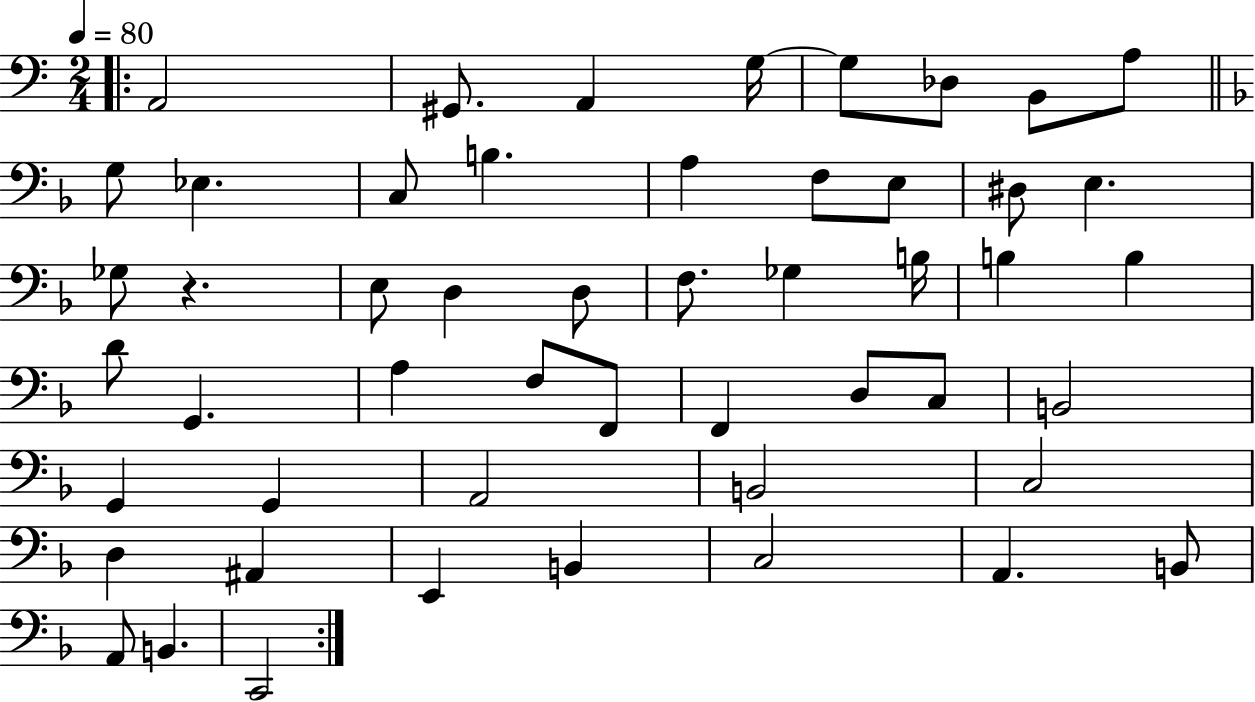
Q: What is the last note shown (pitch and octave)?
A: C2